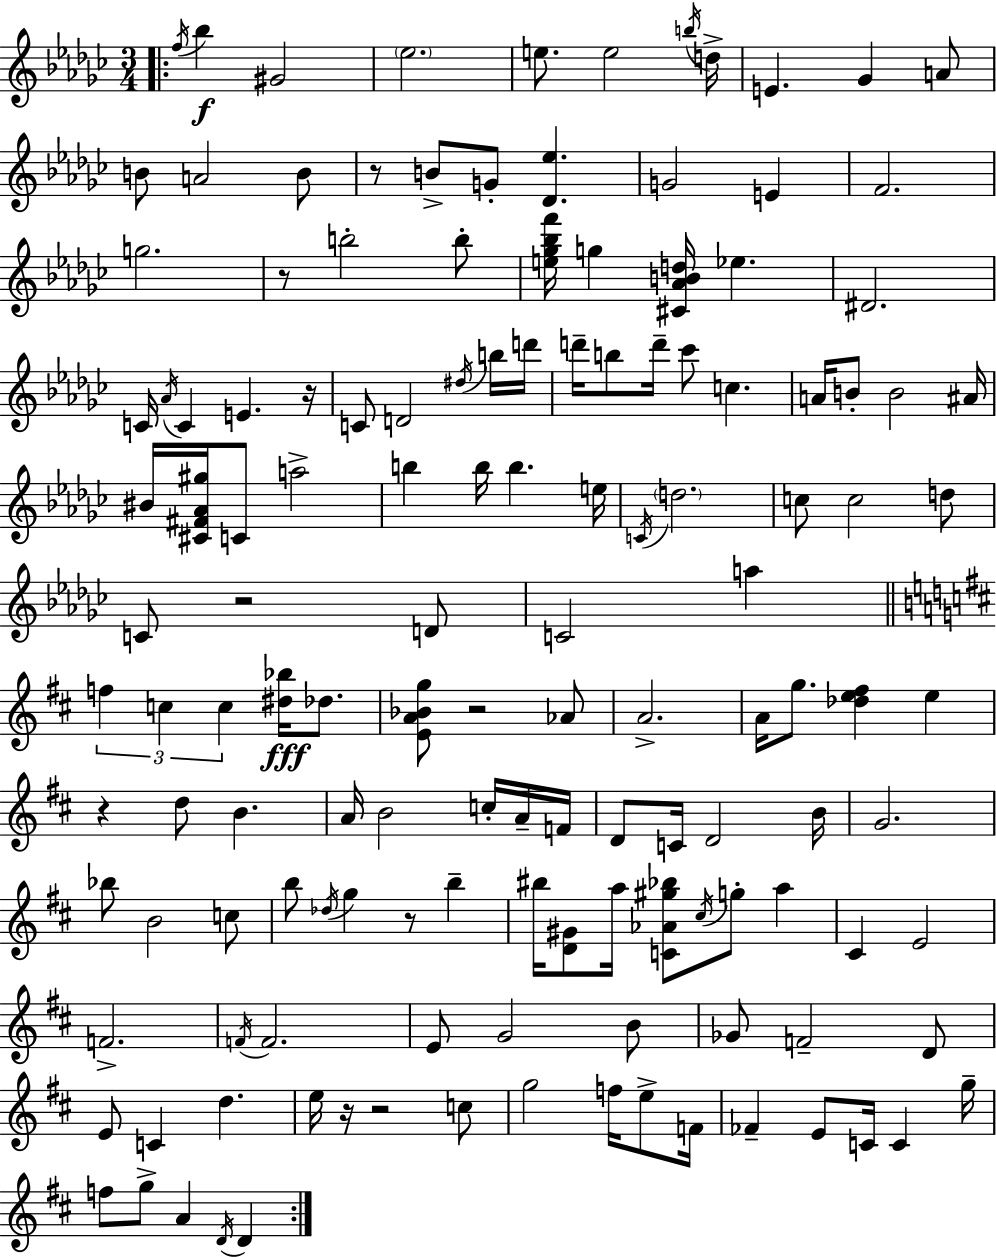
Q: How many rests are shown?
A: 9